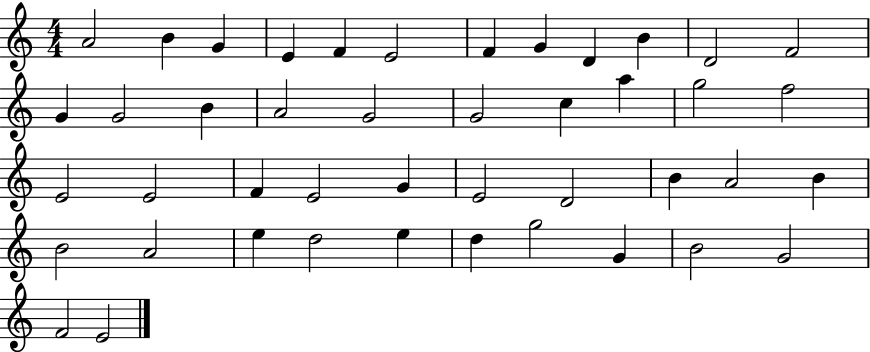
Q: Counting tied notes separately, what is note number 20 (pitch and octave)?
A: A5